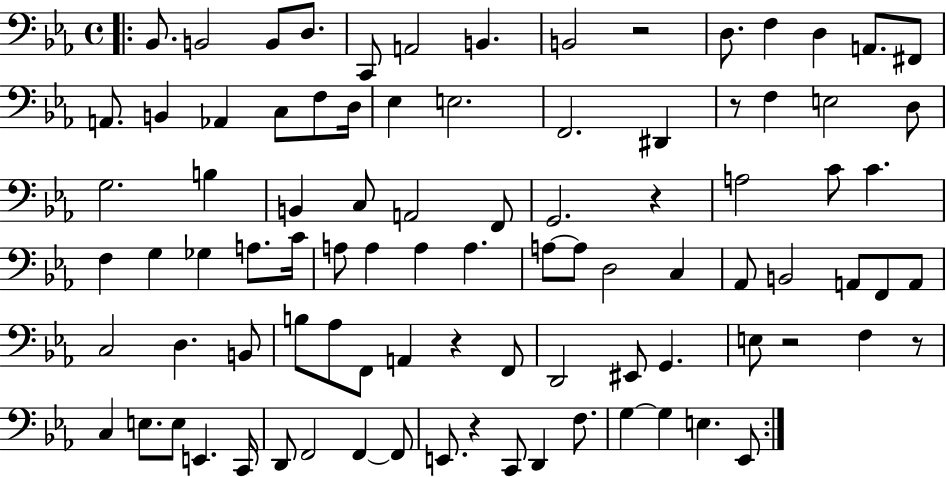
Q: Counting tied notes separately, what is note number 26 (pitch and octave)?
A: D3